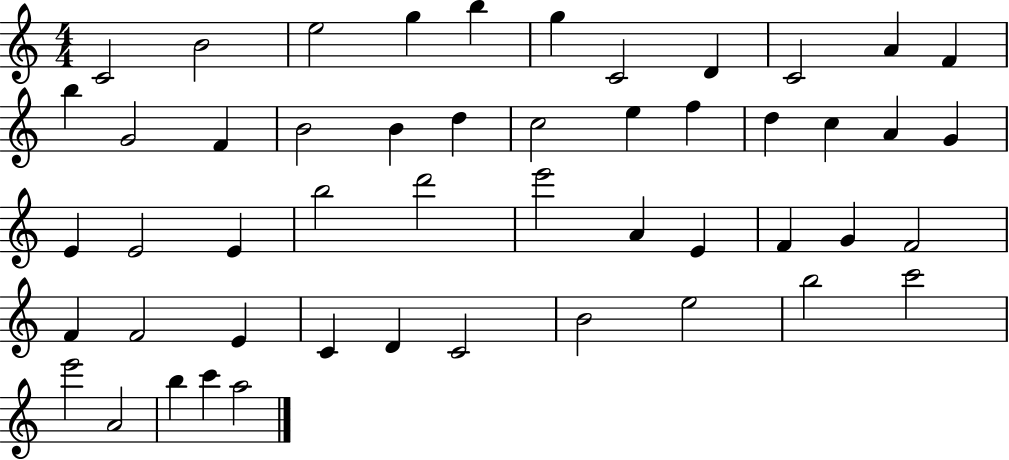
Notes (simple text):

C4/h B4/h E5/h G5/q B5/q G5/q C4/h D4/q C4/h A4/q F4/q B5/q G4/h F4/q B4/h B4/q D5/q C5/h E5/q F5/q D5/q C5/q A4/q G4/q E4/q E4/h E4/q B5/h D6/h E6/h A4/q E4/q F4/q G4/q F4/h F4/q F4/h E4/q C4/q D4/q C4/h B4/h E5/h B5/h C6/h E6/h A4/h B5/q C6/q A5/h